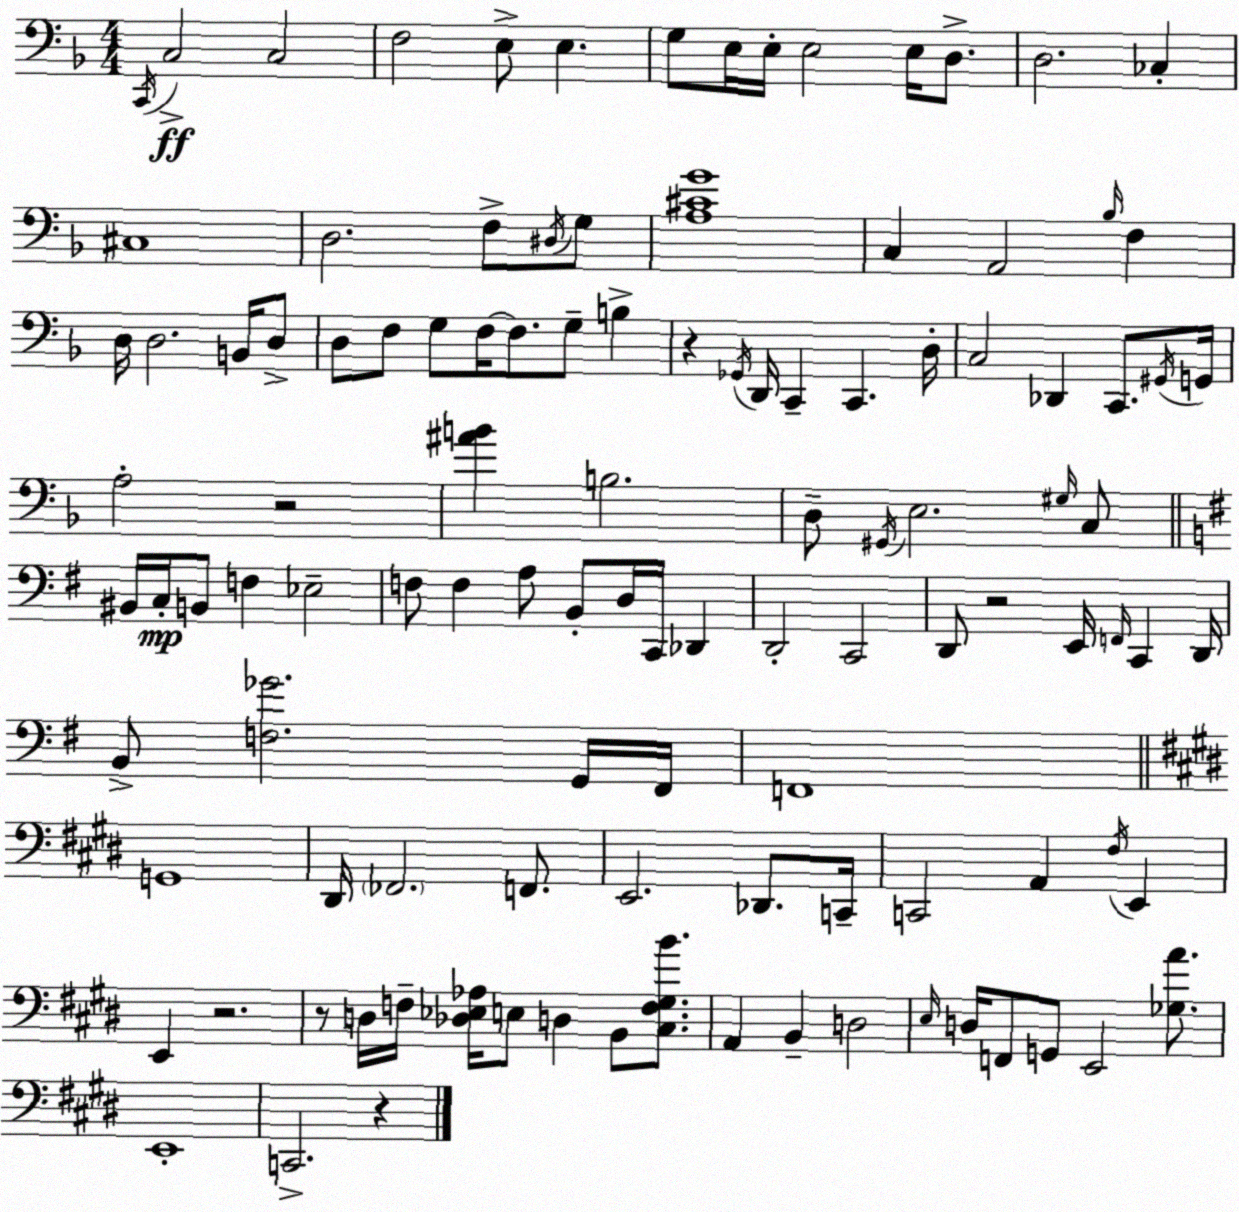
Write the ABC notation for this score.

X:1
T:
M:4/4
L:1/8
K:F clef=bass
{/C,,/2} !ff!!accent!C,4 C,4 | F,4 !accent!E, E,3 | G, E,/2 .E,/2 E,4 E,/2 !accent!D,3/2 | D,6 ._C,2 |
^C,8 | D,6 !accent!F, {/^D,/2} G, | [A,^CG]8 | C,2 A,,4 {B,/2} F,2 |
D,/2 D,6 =B,,/2 !accent!D, | D, F, G, F,/2- F,3/2 !tenuto!G, !accent!=B,2 | z2 {/_G,,/2} D,,/2 !tenuto!C,,2 C,,3 .D,/2 | C,4 _D,,2 C,,3/2 {/^G,,/2} =G,,/2 |
.A,4 z4 | [^A=B]2 =B,6 | !tenuto!D, {/^G,,/2} E,6 {^G,/2} C, ||
K:G clef=bass
^B,,/2 !mp!.C,/2 =B,, =F,2 !tenuto!_E,4 | =F, =F,2 A, .B,, D,/2 C,,/2 _D,,2 | .D,,4 C,,4 | D,, z4 E,,/2 {=F,,/2} C,,2 D,,/2 |
!accent!B,, [=F,_G]6 =G,,/2 ^F,,/2 | =F,,8 ||
K:E clef=bass
=G,,8 | D,,/2 _F,,6 =F,,3/2 | E,,6 _D,,3/2 !tenuto!=C,,/2 | =C,,4 A,,2 {/F,/2} E,,2 |
E,,2 z6 | z =D,/2 !tenuto!=F,/2 [_D,_E,_A,]/2 =E, =D,2 B,, [C,=F,G,B]3/2 | A,,2 !tenuto!B,,2 =D,4 | {E,/2} =D,/2 =F,, =G,, E,,4 [_G,A]3/2 |
.E,,8 | !accent!=C,,6 z2 |]